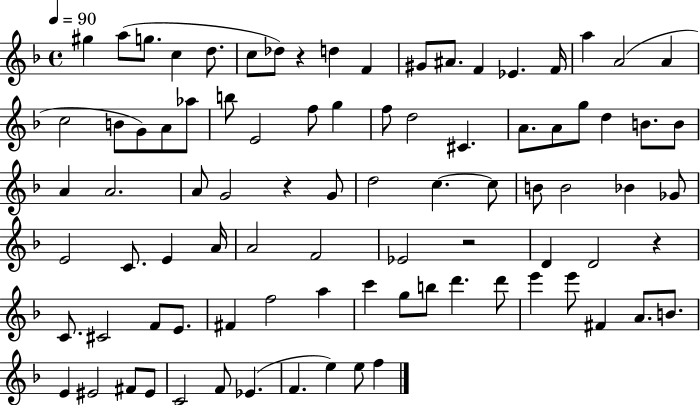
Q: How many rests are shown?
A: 4